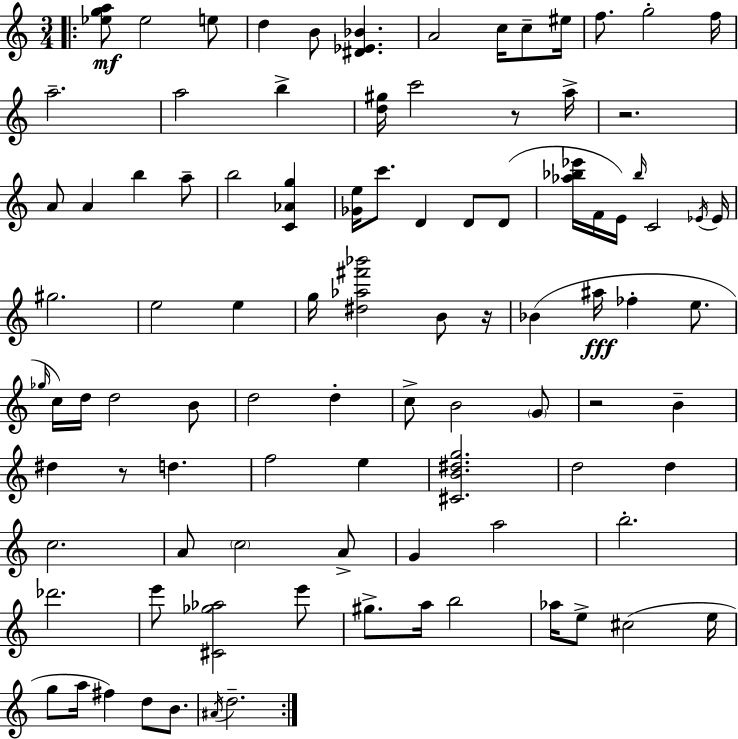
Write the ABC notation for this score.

X:1
T:
M:3/4
L:1/8
K:C
|: !mf![_ega] _e4 =e | d2 B [^D_E_B]3 | A4 c/2 !tenuto!c ^e/2 | f3/2 .g4 f/2 |
!tenuto!a6 | a4 !accent!b2 | [d^g]/2 c'4 z !accent!a/2 | z6 |
A A2 b2 !tenuto!a | b4 [C_Ag]2 | [_Ge]/2 c'3/2 D2 D (D | [_a_b_e']/2 F/2 =E/2) {_b/2} C4 {/_E/2} _E/2 |
^g6 | e4 e2 | g/2 [^d_a^f'_b']4 =B z/2 | (_B2 !fff!^a/2 ._f2 e3/2 |
{_g/2} c/2) d/2 d4 B | d4 .d2 | !accent!c B4 G | z4 !tenuto!B2 |
^d2 z =d3 | f4 e2 | [^CB^dg]6 | d4 d2 |
c6 | A c4 !accent!A | G2 a4 | .b6 |
_d'6 | e' [^C_g_a]4 e' | !accent!^g3/2 a/2 b4 | _a/2 !accent!e (^c4 e/2 |
g a/2 ^f2) d B3/2 | {/^A/2} !tenuto!d6 :|